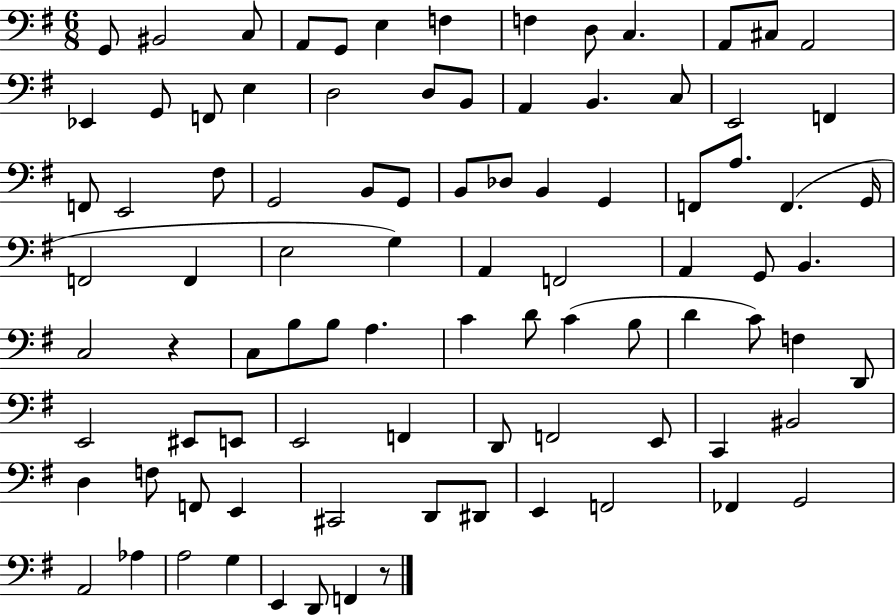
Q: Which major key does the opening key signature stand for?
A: G major